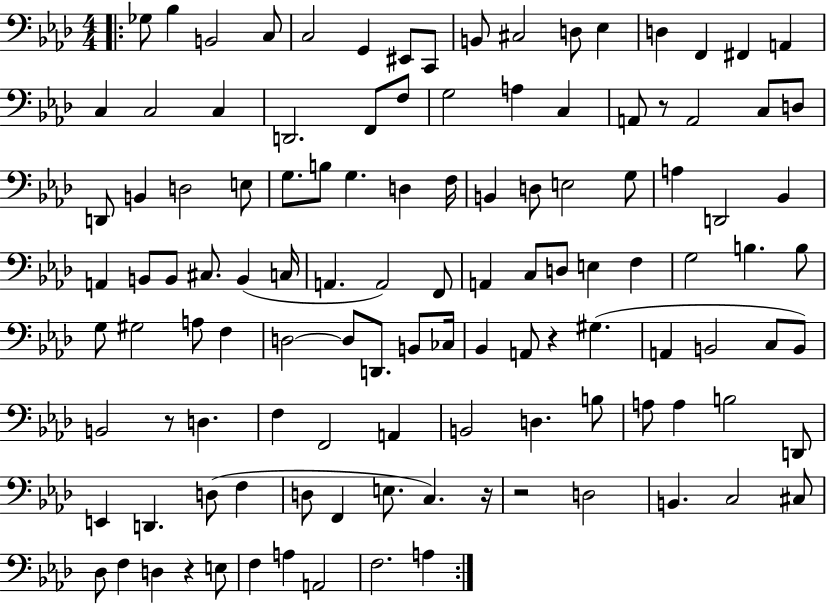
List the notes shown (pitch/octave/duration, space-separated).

Gb3/e Bb3/q B2/h C3/e C3/h G2/q E#2/e C2/e B2/e C#3/h D3/e Eb3/q D3/q F2/q F#2/q A2/q C3/q C3/h C3/q D2/h. F2/e F3/e G3/h A3/q C3/q A2/e R/e A2/h C3/e D3/e D2/e B2/q D3/h E3/e G3/e. B3/e G3/q. D3/q F3/s B2/q D3/e E3/h G3/e A3/q D2/h Bb2/q A2/q B2/e B2/e C#3/e. B2/q C3/s A2/q. A2/h F2/e A2/q C3/e D3/e E3/q F3/q G3/h B3/q. B3/e G3/e G#3/h A3/e F3/q D3/h D3/e D2/e. B2/e Cb3/s Bb2/q A2/e R/q G#3/q. A2/q B2/h C3/e B2/e B2/h R/e D3/q. F3/q F2/h A2/q B2/h D3/q. B3/e A3/e A3/q B3/h D2/e E2/q D2/q. D3/e F3/q D3/e F2/q E3/e. C3/q. R/s R/h D3/h B2/q. C3/h C#3/e Db3/e F3/q D3/q R/q E3/e F3/q A3/q A2/h F3/h. A3/q